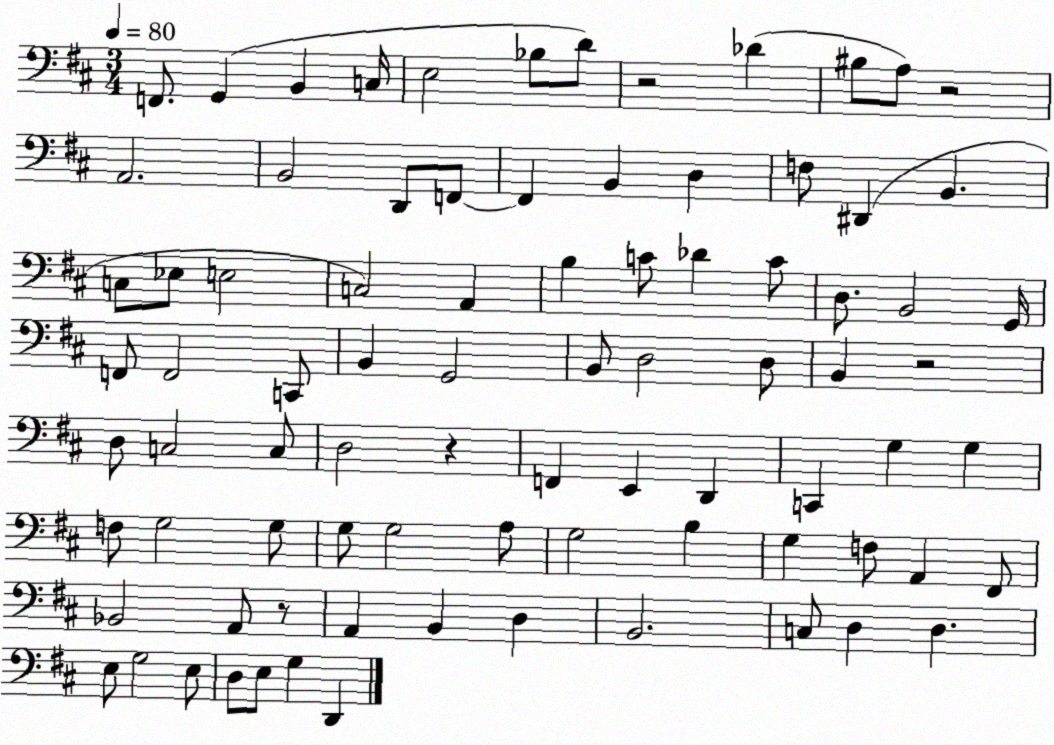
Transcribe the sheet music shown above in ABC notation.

X:1
T:
M:3/4
L:1/8
Q:1/4=80
K:D clef=bass
=F,,3/2 (G,,2 B,,2 =C,/2 | E,4 _B, D) | z4 (_D2 | ^B, A,) z4 |
A,,6 | B,,4 D,, =F,,- | =F,,2 B,,2 D,2 | =F, (^D,,2 B,,3 |
=C, _E, =E,4 | =C,4) A,,2 | B,2 =C _D2 =C | D,3/2 B,,4 G,,/2 |
=F,, =F,,4 =C,, | B,,2 G,,4 | B,, D,4 D, | B,,2 z4 |
D, =C,4 =C, | D,4 z2 | =F,,2 E,,2 D,,2 | =C,,2 G,2 G,2 |
=F, G,4 G, | G, G,4 A, | G,4 B,2 | G,2 =F, A,,2 ^F,, |
_B,,4 A,, z | A,,2 B,,2 D,2 | B,,6 | =C, D,2 D,3 |
E, G,4 E, | D, E, G,2 D,,2 |]